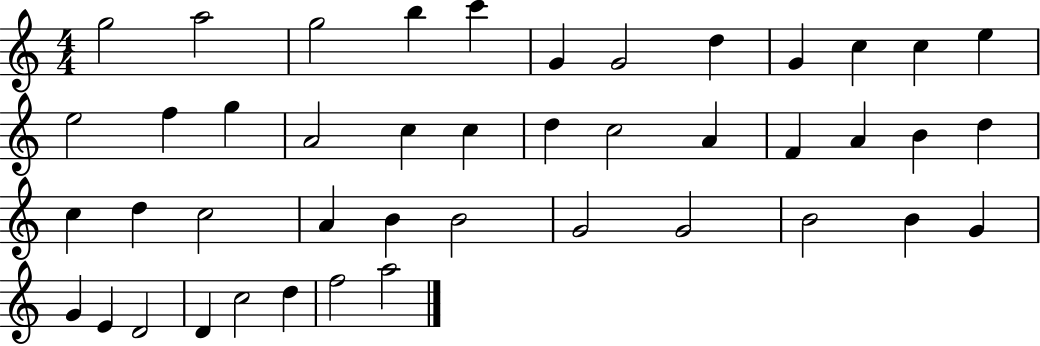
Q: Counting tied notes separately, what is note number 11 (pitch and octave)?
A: C5